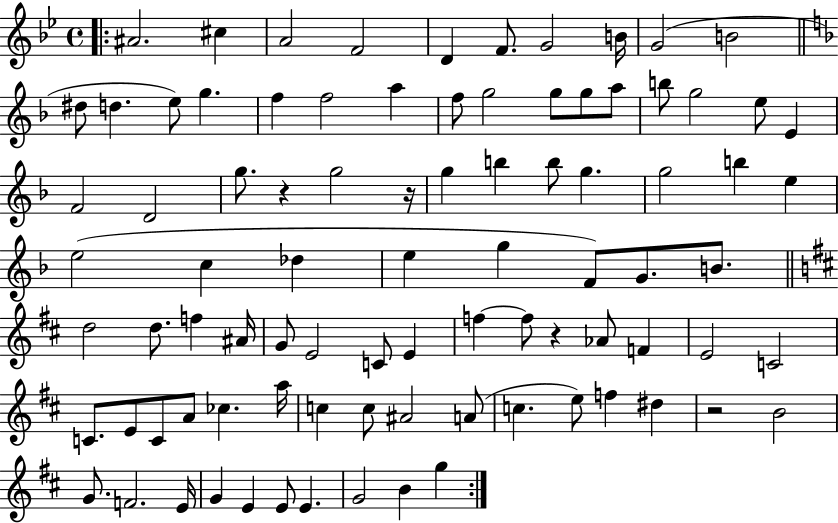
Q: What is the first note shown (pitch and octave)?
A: A#4